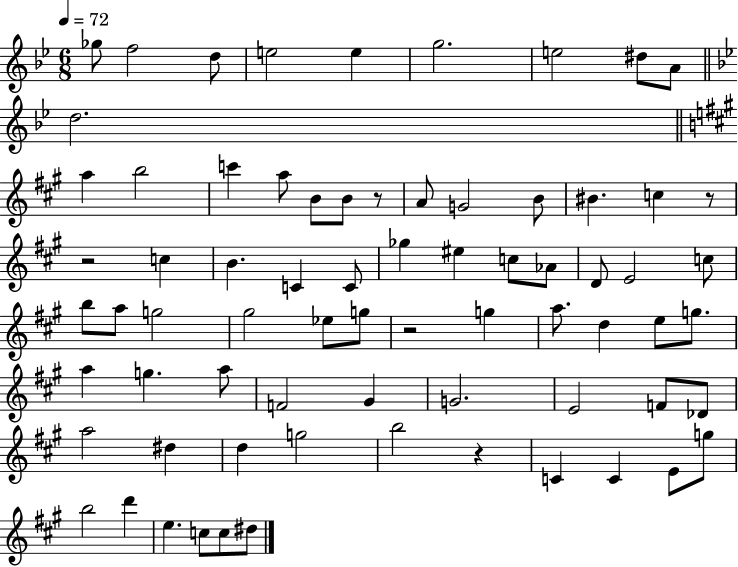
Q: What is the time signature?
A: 6/8